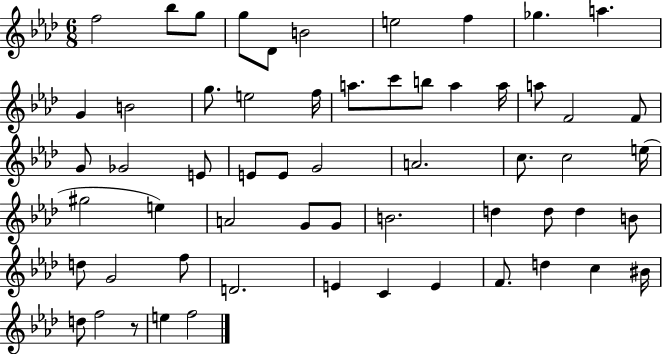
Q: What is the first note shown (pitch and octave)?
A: F5